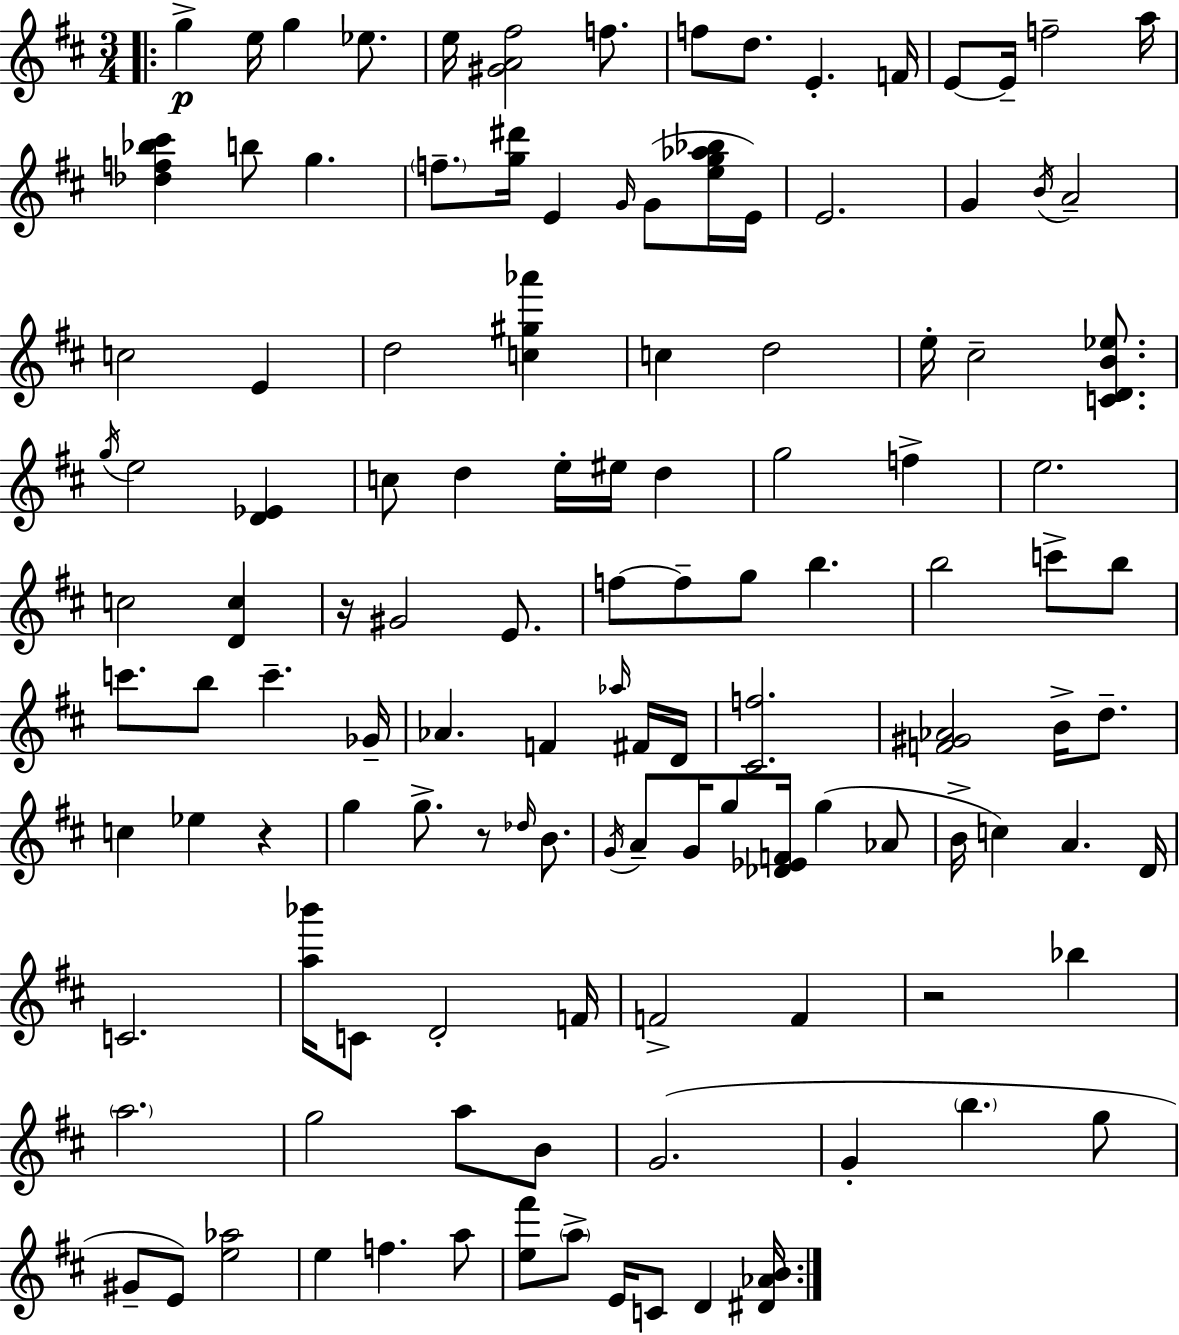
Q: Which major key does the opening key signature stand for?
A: D major